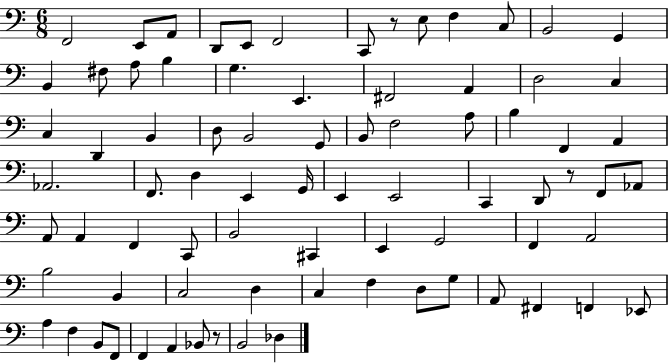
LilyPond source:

{
  \clef bass
  \numericTimeSignature
  \time 6/8
  \key c \major
  f,2 e,8 a,8 | d,8 e,8 f,2 | c,8 r8 e8 f4 c8 | b,2 g,4 | \break b,4 fis8 a8 b4 | g4. e,4. | fis,2 a,4 | d2 c4 | \break c4 d,4 b,4 | d8 b,2 g,8 | b,8 f2 a8 | b4 f,4 a,4 | \break aes,2. | f,8. d4 e,4 g,16 | e,4 e,2 | c,4 d,8 r8 f,8 aes,8 | \break a,8 a,4 f,4 c,8 | b,2 cis,4 | e,4 g,2 | f,4 a,2 | \break b2 b,4 | c2 d4 | c4 f4 d8 g8 | a,8 fis,4 f,4 ees,8 | \break a4 f4 b,8 f,8 | f,4 a,4 bes,8 r8 | b,2 des4 | \bar "|."
}